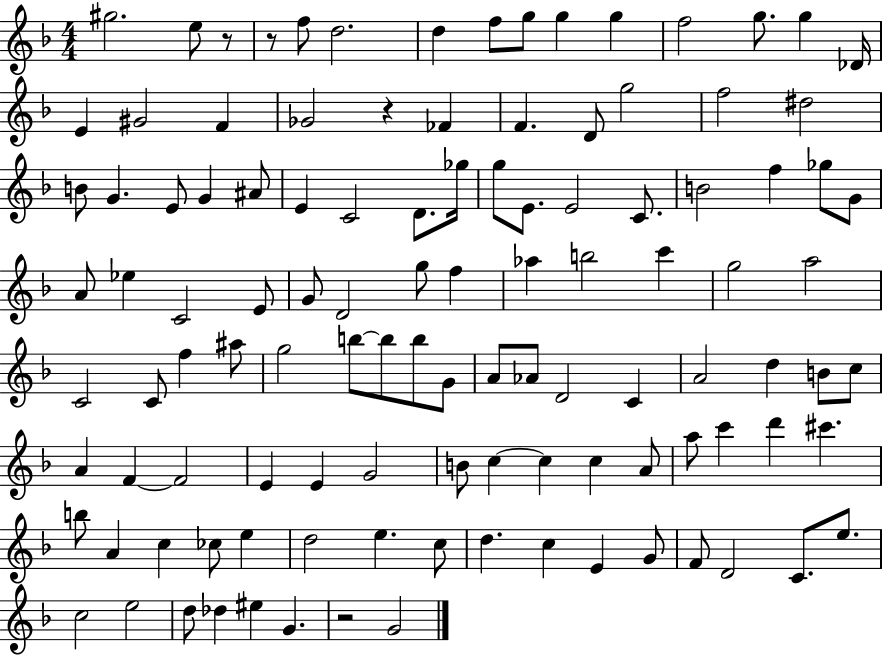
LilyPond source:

{
  \clef treble
  \numericTimeSignature
  \time 4/4
  \key f \major
  gis''2. e''8 r8 | r8 f''8 d''2. | d''4 f''8 g''8 g''4 g''4 | f''2 g''8. g''4 des'16 | \break e'4 gis'2 f'4 | ges'2 r4 fes'4 | f'4. d'8 g''2 | f''2 dis''2 | \break b'8 g'4. e'8 g'4 ais'8 | e'4 c'2 d'8. ges''16 | g''8 e'8. e'2 c'8. | b'2 f''4 ges''8 g'8 | \break a'8 ees''4 c'2 e'8 | g'8 d'2 g''8 f''4 | aes''4 b''2 c'''4 | g''2 a''2 | \break c'2 c'8 f''4 ais''8 | g''2 b''8~ b''8 b''8 g'8 | a'8 aes'8 d'2 c'4 | a'2 d''4 b'8 c''8 | \break a'4 f'4~ f'2 | e'4 e'4 g'2 | b'8 c''4~ c''4 c''4 a'8 | a''8 c'''4 d'''4 cis'''4. | \break b''8 a'4 c''4 ces''8 e''4 | d''2 e''4. c''8 | d''4. c''4 e'4 g'8 | f'8 d'2 c'8. e''8. | \break c''2 e''2 | d''8 des''4 eis''4 g'4. | r2 g'2 | \bar "|."
}